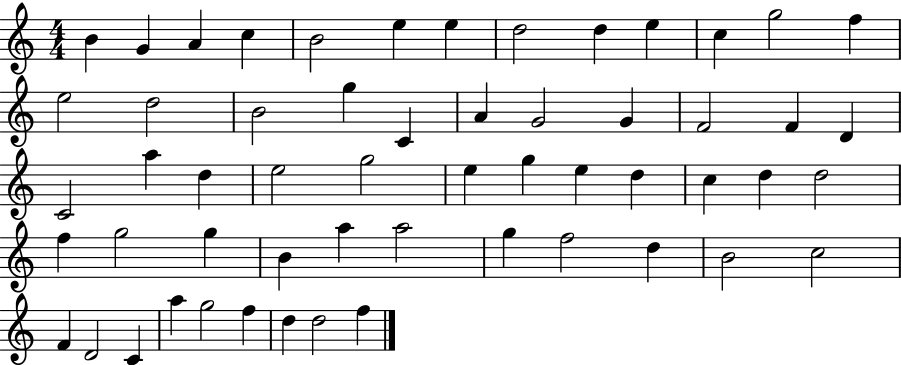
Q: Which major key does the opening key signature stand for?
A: C major